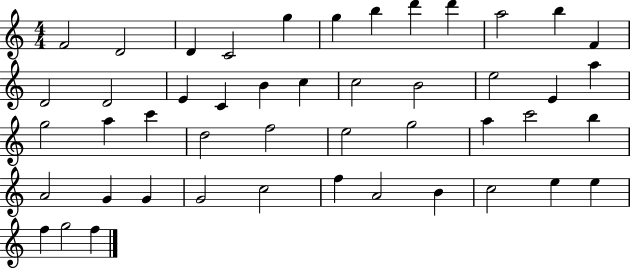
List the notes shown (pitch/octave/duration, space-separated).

F4/h D4/h D4/q C4/h G5/q G5/q B5/q D6/q D6/q A5/h B5/q F4/q D4/h D4/h E4/q C4/q B4/q C5/q C5/h B4/h E5/h E4/q A5/q G5/h A5/q C6/q D5/h F5/h E5/h G5/h A5/q C6/h B5/q A4/h G4/q G4/q G4/h C5/h F5/q A4/h B4/q C5/h E5/q E5/q F5/q G5/h F5/q